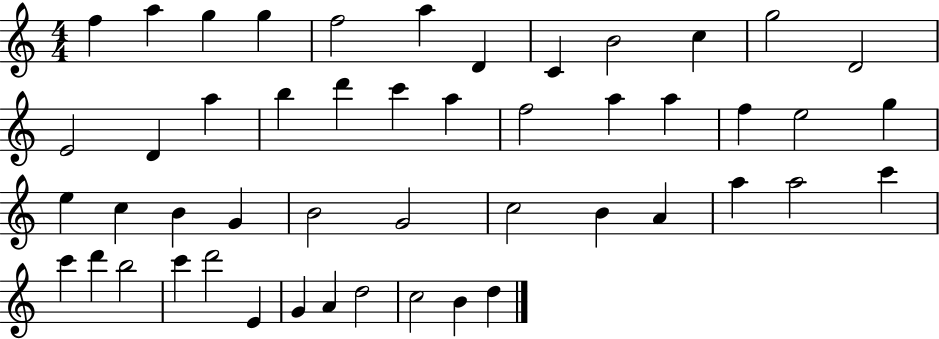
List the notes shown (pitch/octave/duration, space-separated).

F5/q A5/q G5/q G5/q F5/h A5/q D4/q C4/q B4/h C5/q G5/h D4/h E4/h D4/q A5/q B5/q D6/q C6/q A5/q F5/h A5/q A5/q F5/q E5/h G5/q E5/q C5/q B4/q G4/q B4/h G4/h C5/h B4/q A4/q A5/q A5/h C6/q C6/q D6/q B5/h C6/q D6/h E4/q G4/q A4/q D5/h C5/h B4/q D5/q